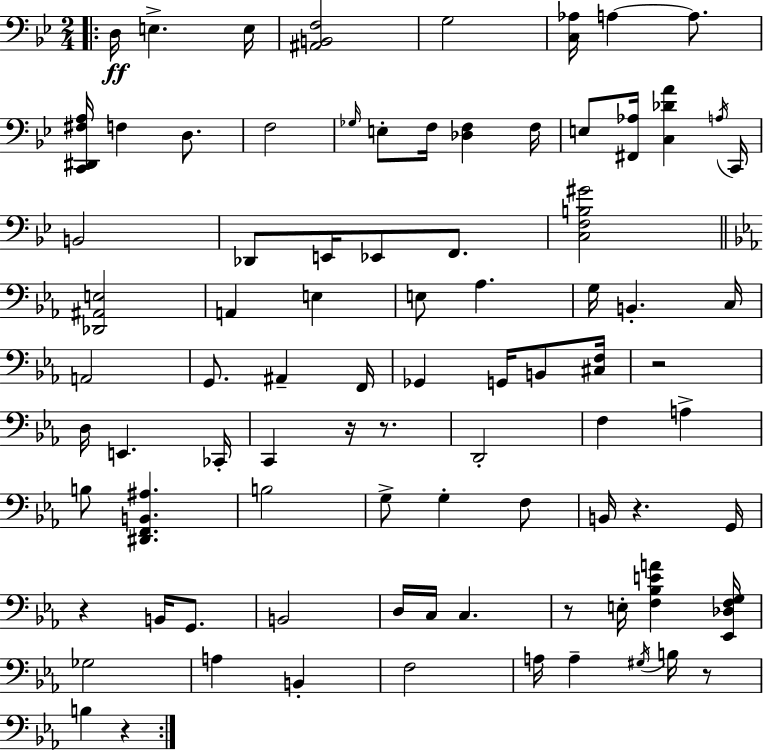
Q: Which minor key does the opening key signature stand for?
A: G minor